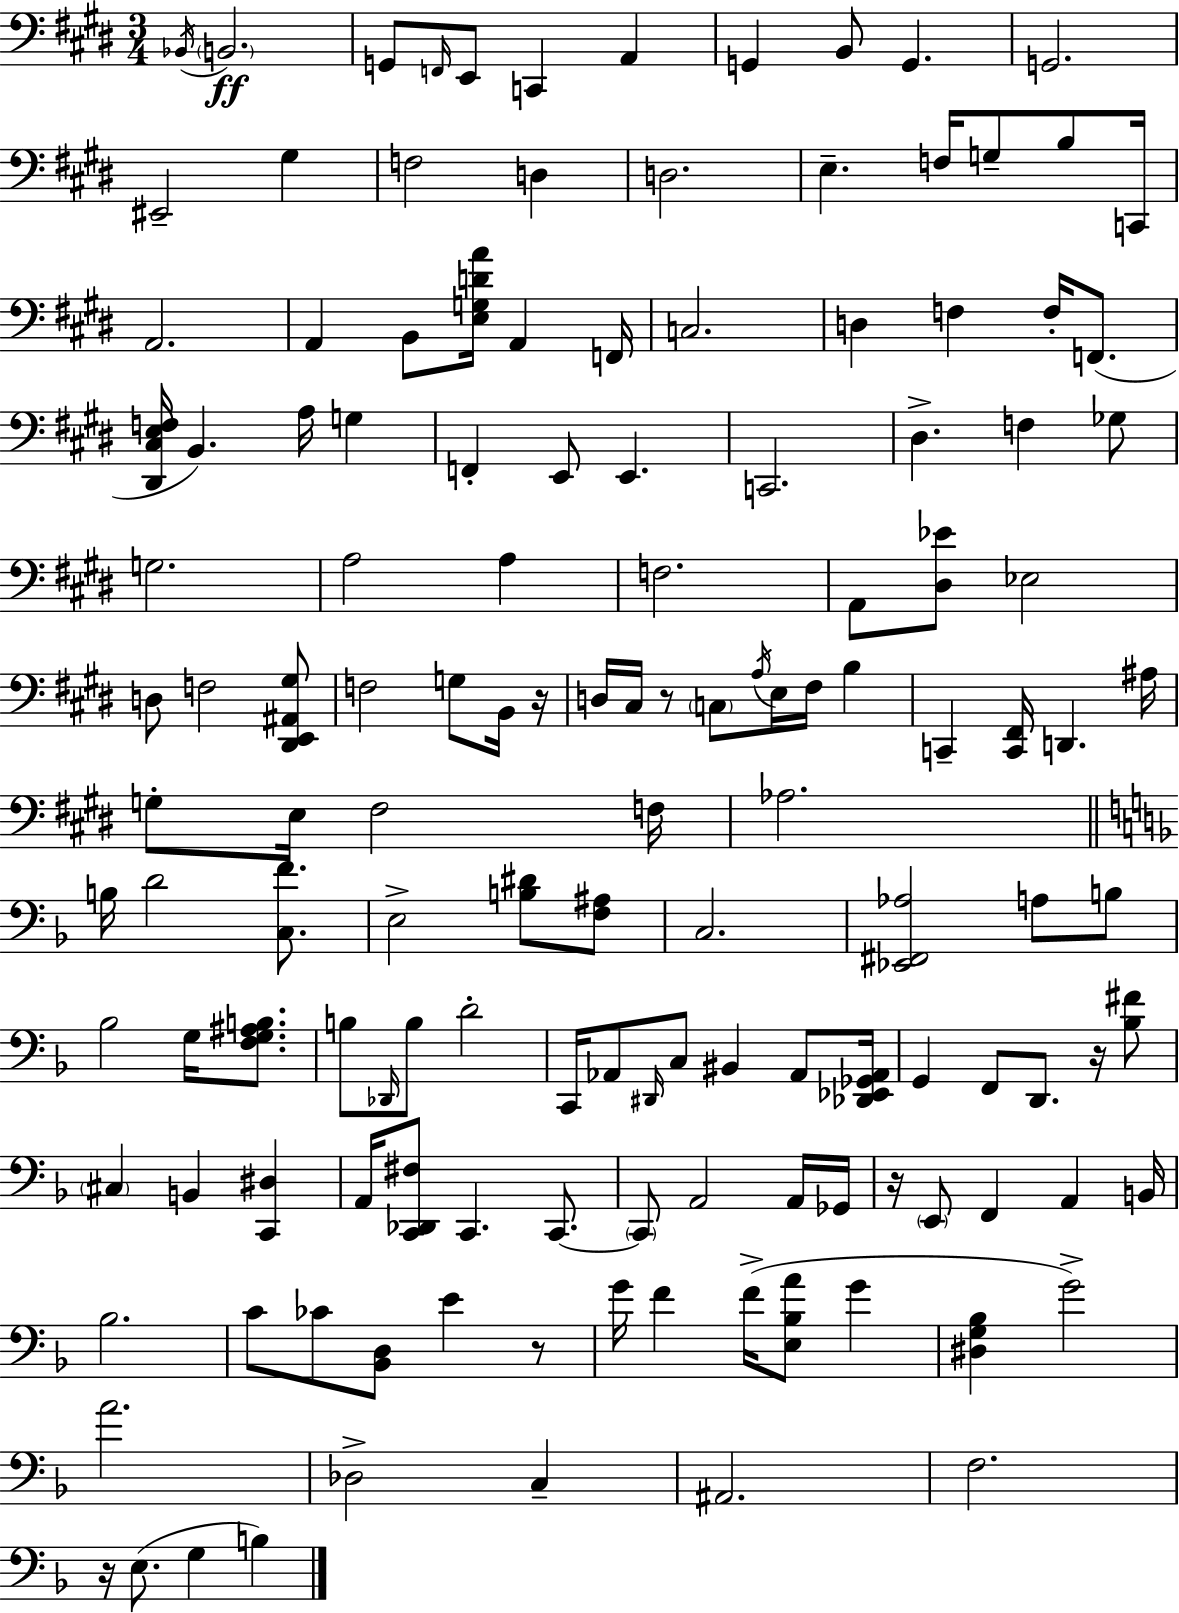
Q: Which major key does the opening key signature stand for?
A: E major